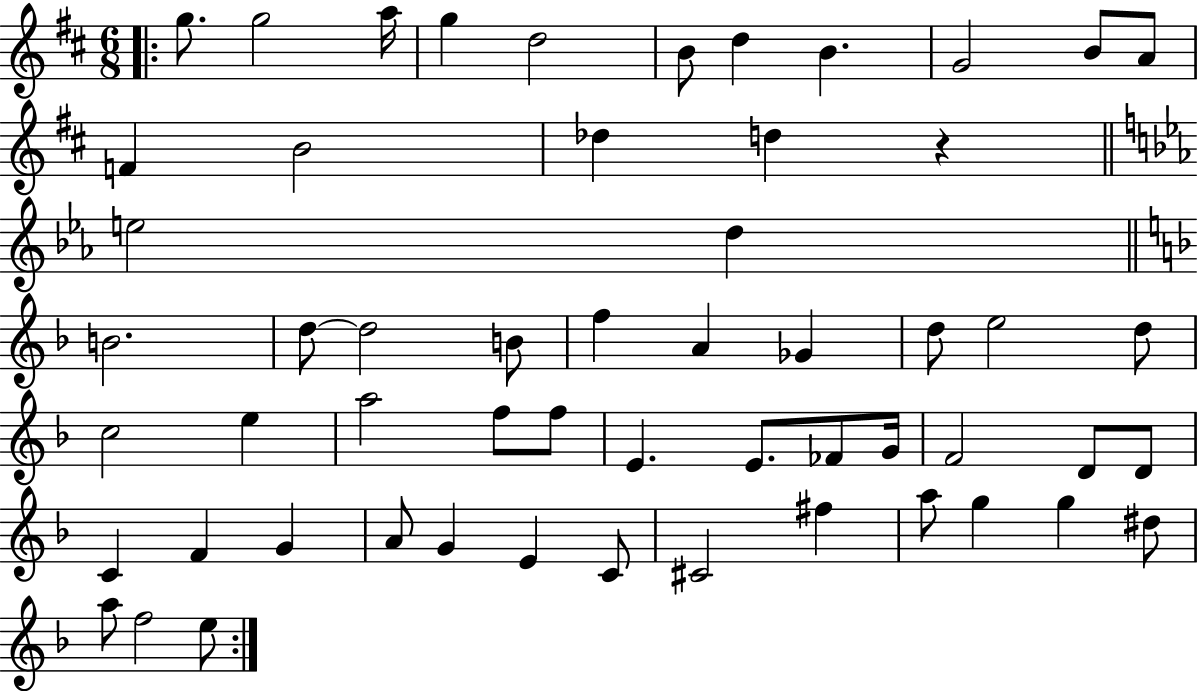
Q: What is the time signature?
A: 6/8